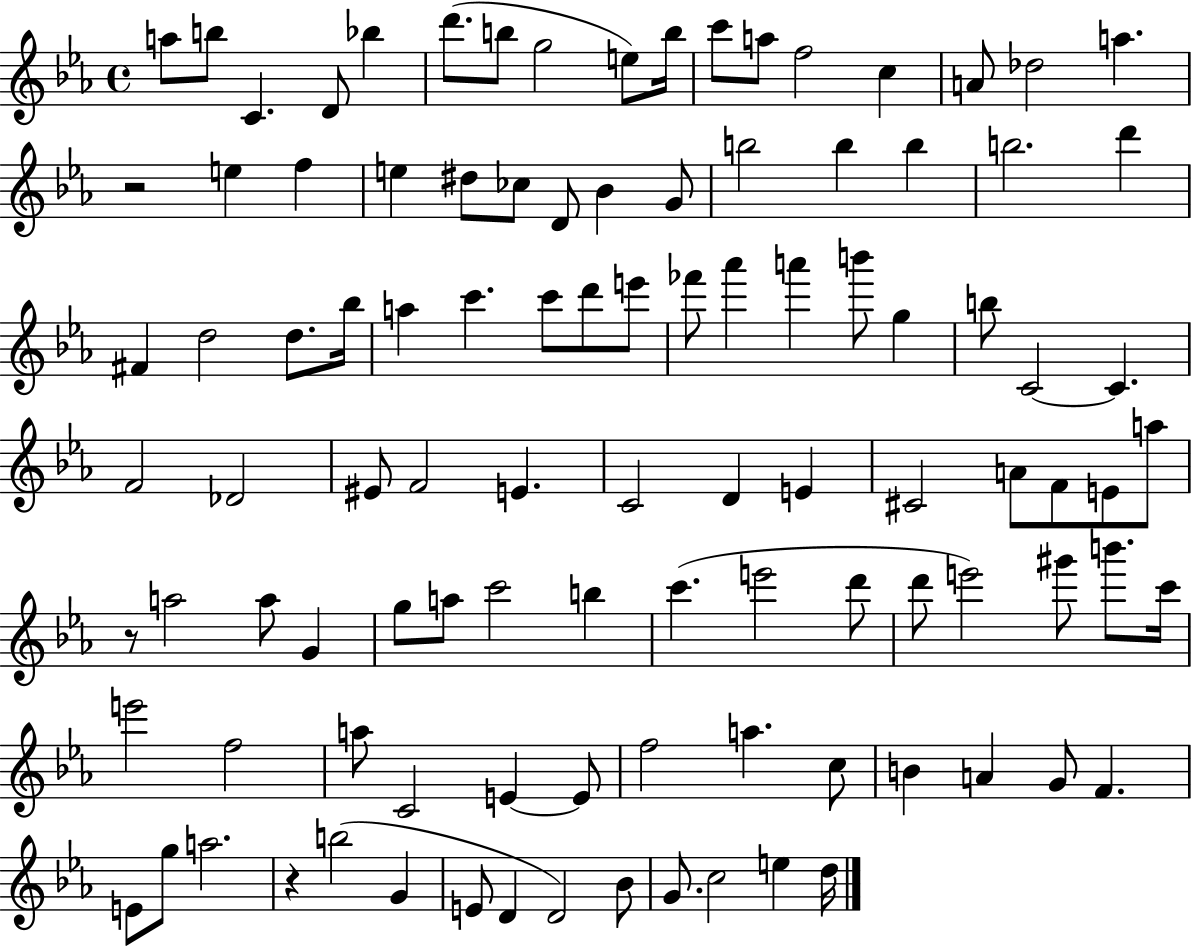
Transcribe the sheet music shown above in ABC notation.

X:1
T:
M:C
L:1/8
K:Eb
=a =b C3 D _b2 | (d'3/2 =b g4 =e) =b/2 | c' =a f4 c2 | =A _d4 =a3 |
z4 =e2 f2 | =e2 ^d _c =D B2 G | =b4 =b2 =b2 | =b6 d'2 |
^F2 d4 d3/2 b/2 | =a2 c'3 c' d' =e' | _f' a'2 =a'2 =b' g2 | =b C4- C3 |
F4 _D4 | ^E F4 =E3 | C4 D2 =E2 | ^C4 =A F =E =a |
z =a4 =a G2 | g =a c'4 =b2 | (c'3 =e'4 d' | d' =e'4) ^g' =b'3/2 c'/2 |
=e'4 f4 | =a C4 =E2- =E | f4 =a3 c | =B2 =A2 G F3 |
=E g =a6 | z2 (=b4 G2 | =E D2 D4) B | G3/2 c4 =e2 d/2 |]